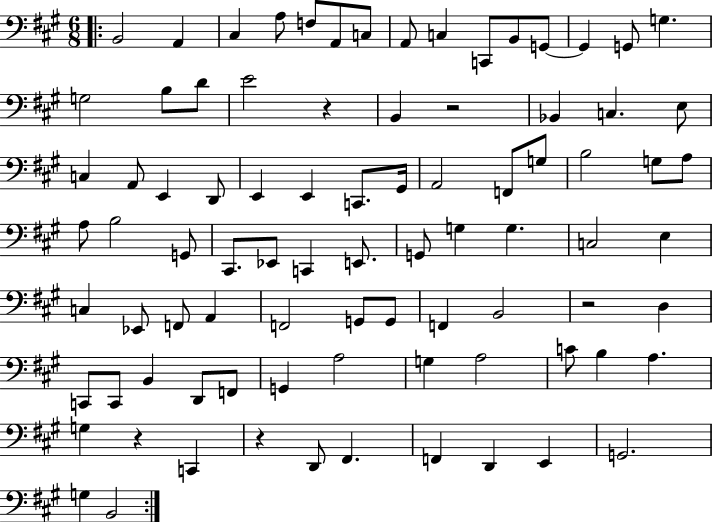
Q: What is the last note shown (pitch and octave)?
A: B2